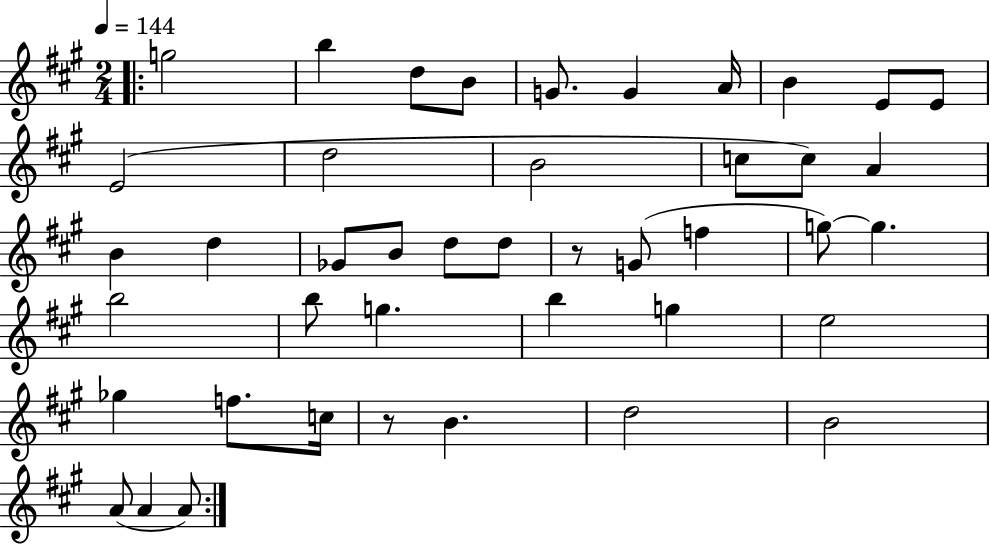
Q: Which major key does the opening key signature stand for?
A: A major